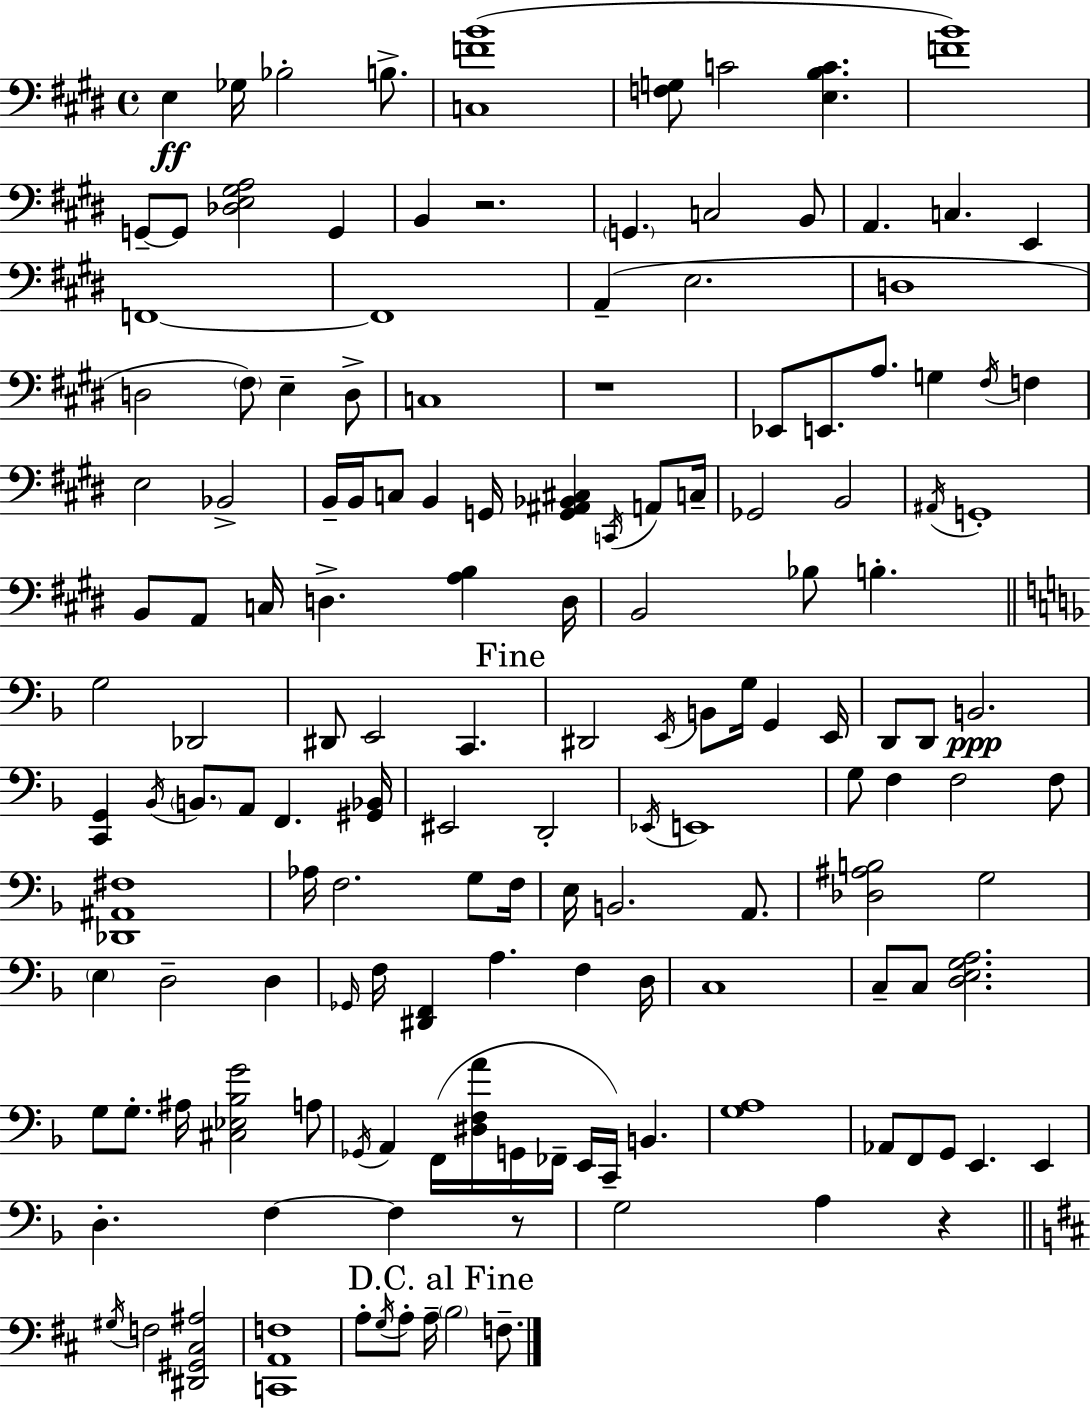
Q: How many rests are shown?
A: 4